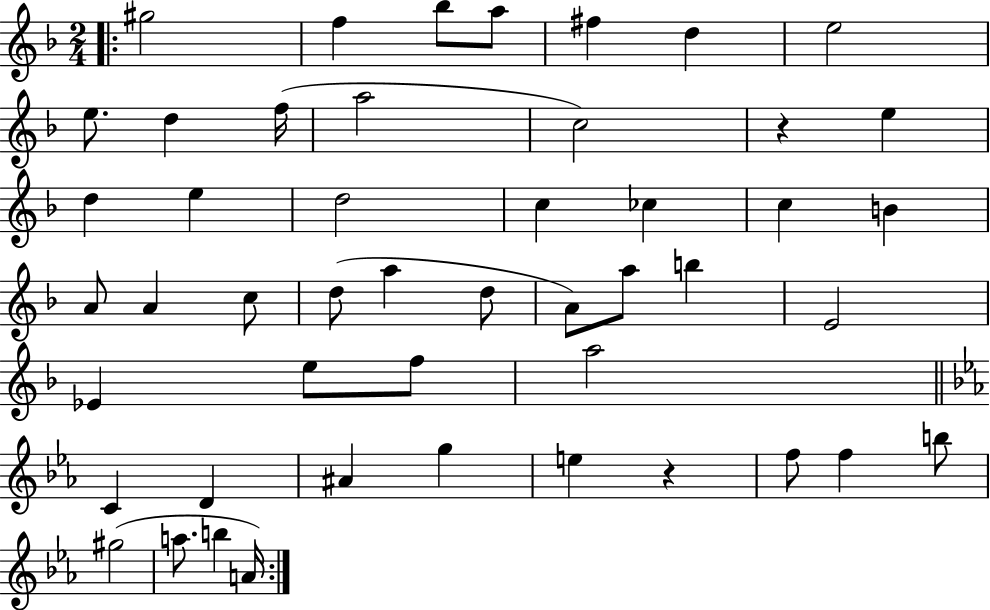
X:1
T:
M:2/4
L:1/8
K:F
|: ^g4 | f2 b a | ^f2 d2 | e4 |
e3/2 d2 (f/2 | a4 | c4) | z2 e2 |
d2 e2 | d4 | c2 _c2 | c2 =B2 |
A A2 c | (d a2 d | A) a =b2 | E4 |
_E2 =e f | a4 ||
K:Eb
C2 D2 | ^A2 g2 | =e2 z2 | f f2 =b |
(^g4 | =a3/2 =b2 =A/2) :|